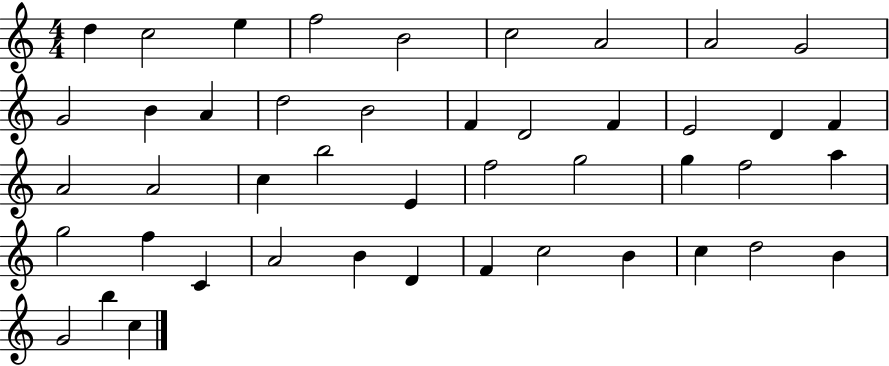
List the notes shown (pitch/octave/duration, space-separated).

D5/q C5/h E5/q F5/h B4/h C5/h A4/h A4/h G4/h G4/h B4/q A4/q D5/h B4/h F4/q D4/h F4/q E4/h D4/q F4/q A4/h A4/h C5/q B5/h E4/q F5/h G5/h G5/q F5/h A5/q G5/h F5/q C4/q A4/h B4/q D4/q F4/q C5/h B4/q C5/q D5/h B4/q G4/h B5/q C5/q